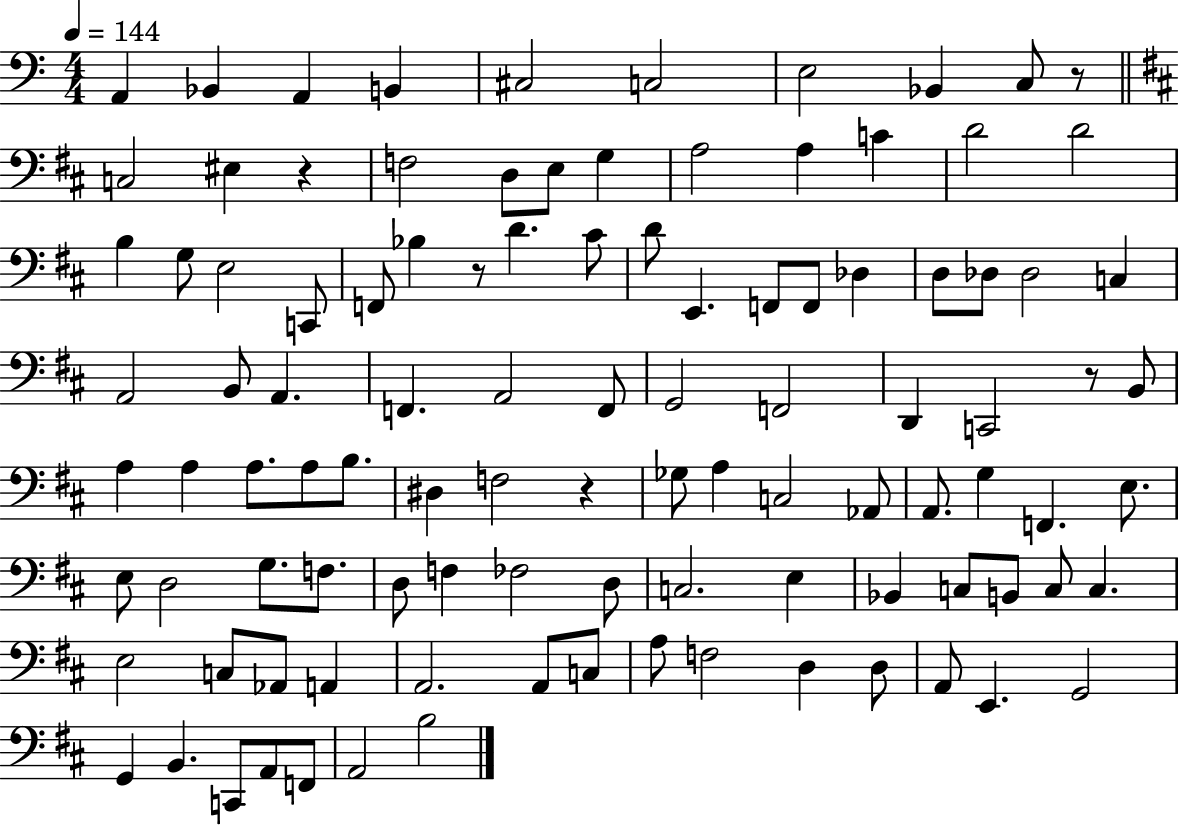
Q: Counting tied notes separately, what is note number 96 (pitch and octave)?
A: A2